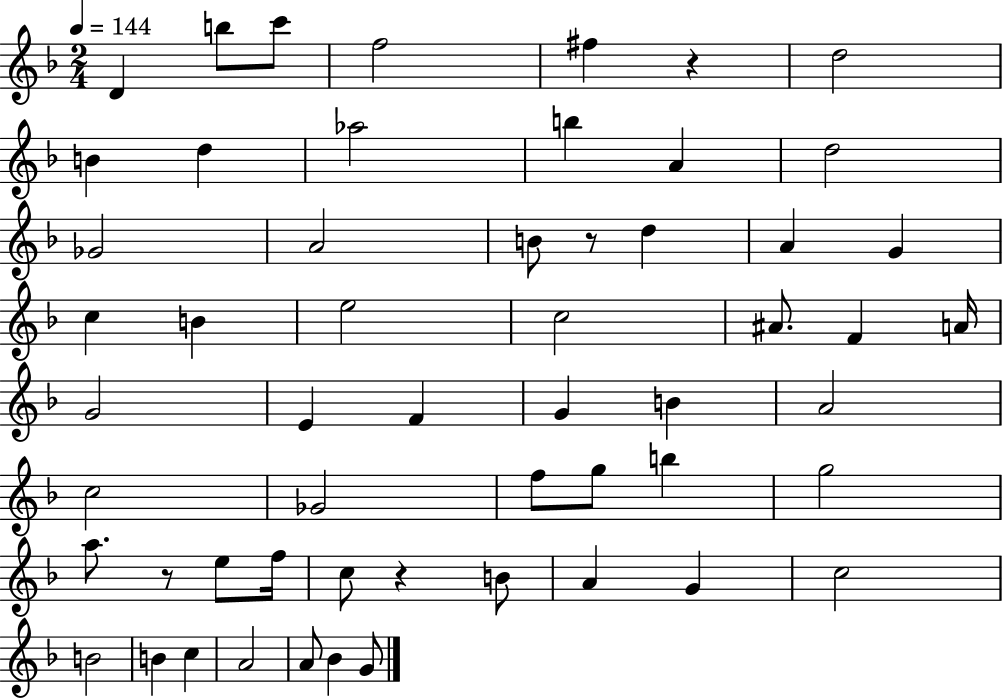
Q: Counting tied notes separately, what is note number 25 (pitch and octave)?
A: A4